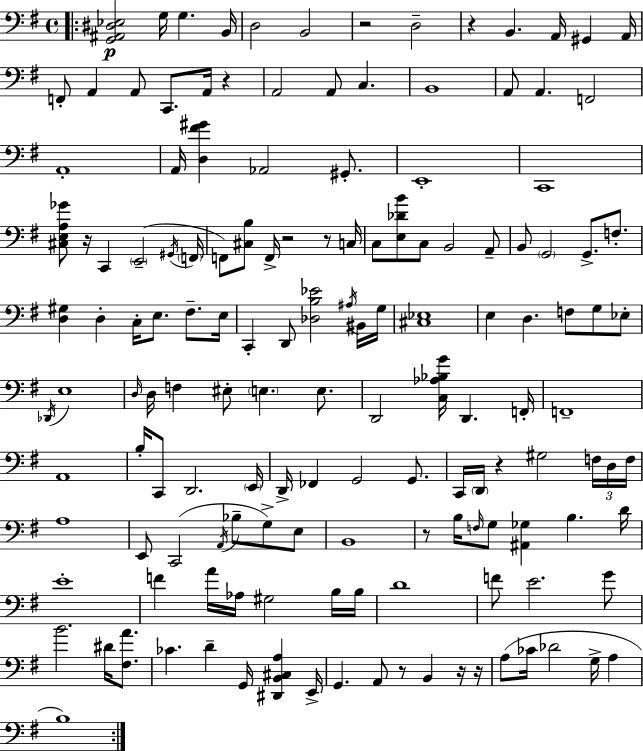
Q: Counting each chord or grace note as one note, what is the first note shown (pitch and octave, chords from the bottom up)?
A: [G2,A#2,D#3,Eb3]